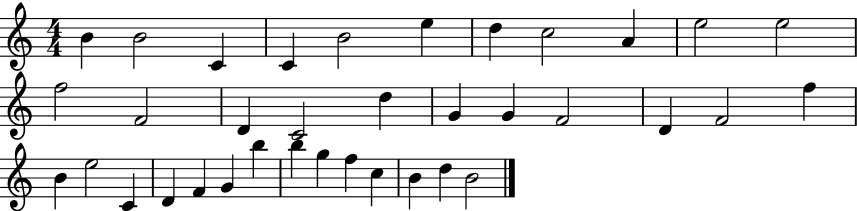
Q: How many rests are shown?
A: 0